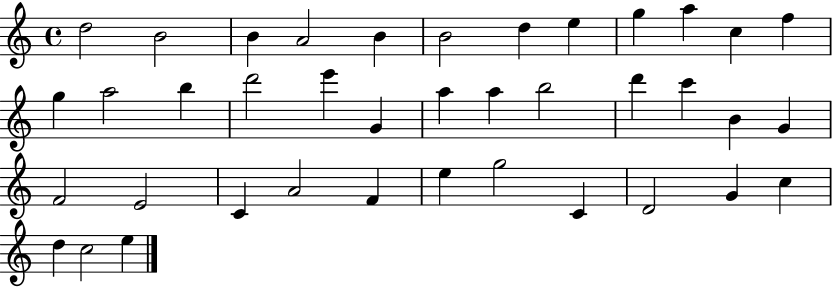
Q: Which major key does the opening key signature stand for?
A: C major